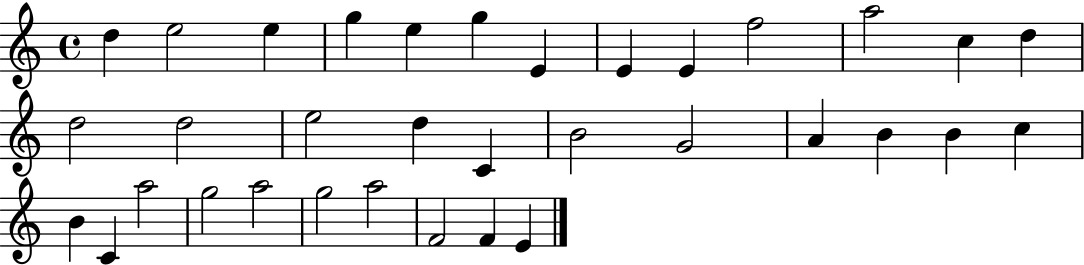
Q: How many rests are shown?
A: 0